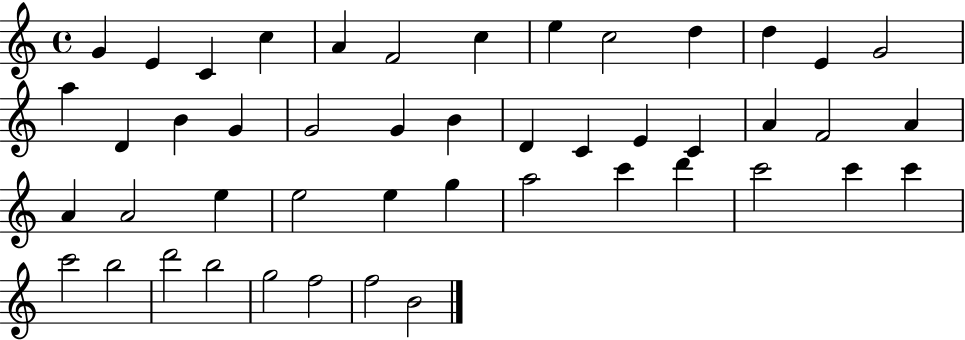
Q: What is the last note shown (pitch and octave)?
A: B4